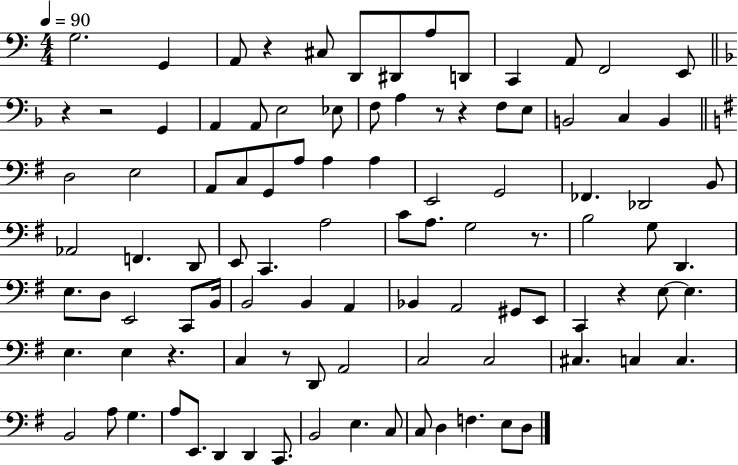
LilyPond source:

{
  \clef bass
  \numericTimeSignature
  \time 4/4
  \key c \major
  \tempo 4 = 90
  g2. g,4 | a,8 r4 cis8 d,8 dis,8 a8 d,8 | c,4 a,8 f,2 e,8 | \bar "||" \break \key f \major r4 r2 g,4 | a,4 a,8 e2 ees8 | f8 a4 r8 r4 f8 e8 | b,2 c4 b,4 | \break \bar "||" \break \key g \major d2 e2 | a,8 c8 g,8 a8 a4 a4 | e,2 g,2 | fes,4. des,2 b,8 | \break aes,2 f,4. d,8 | e,8 c,4. a2 | c'8 a8. g2 r8. | b2 g8 d,4. | \break e8. d8 e,2 c,8 b,16 | b,2 b,4 a,4 | bes,4 a,2 gis,8 e,8 | c,4 r4 e8~ e4. | \break e4. e4 r4. | c4 r8 d,8 a,2 | c2 c2 | cis4. c4 c4. | \break b,2 a8 g4. | a8 e,8. d,4 d,4 c,8. | b,2 e4. c8 | c8 d4 f4. e8 d8 | \break \bar "|."
}